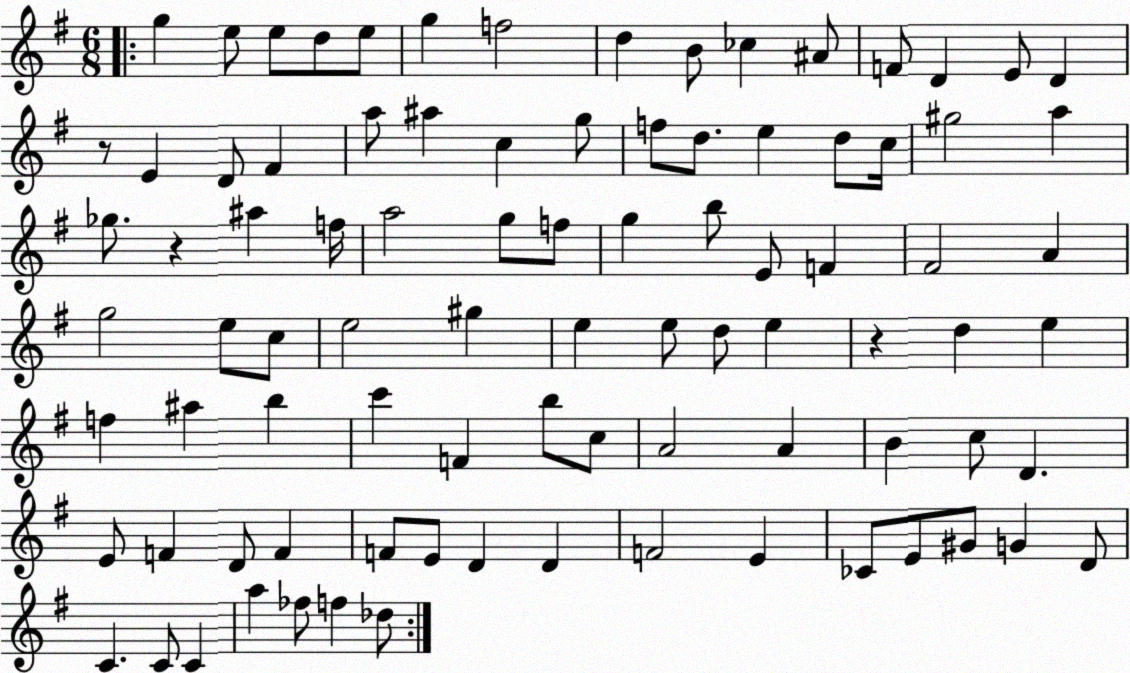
X:1
T:
M:6/8
L:1/8
K:G
|: g2 e e d e | g2 =f4 | d2 B _c2 ^A | =F D2 E D2 |
z E2 D F2 | a ^a2 c2 g | =f d3/2 e2 d c/2 | ^g4 a2 |
_g3/2 z2 ^a2 =f/2 | a4 g =f | g2 b E =F2 | F4 A2 |
g4 e c | e4 ^g2 | e2 e d e2 | z2 d2 e2 |
=f2 ^a2 b2 | c'2 =F2 b c | A4 A2 | B2 c D3 |
E =F2 D =F2 | =F E D2 D2 | =F4 E2 | _C E ^G =G2 D |
C3 C C2 | a2 _f =f2 _d :|